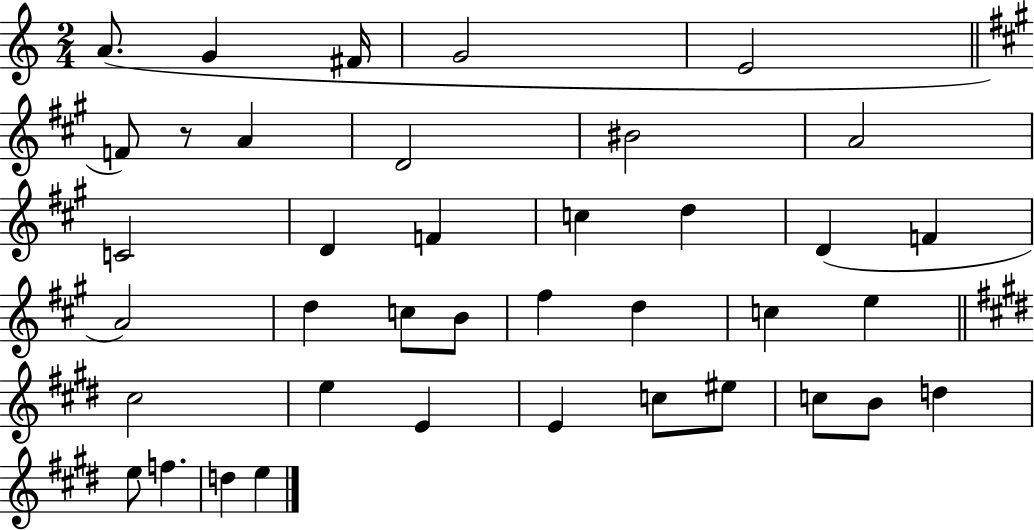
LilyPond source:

{
  \clef treble
  \numericTimeSignature
  \time 2/4
  \key c \major
  a'8.( g'4 fis'16 | g'2 | e'2 | \bar "||" \break \key a \major f'8) r8 a'4 | d'2 | bis'2 | a'2 | \break c'2 | d'4 f'4 | c''4 d''4 | d'4( f'4 | \break a'2) | d''4 c''8 b'8 | fis''4 d''4 | c''4 e''4 | \break \bar "||" \break \key e \major cis''2 | e''4 e'4 | e'4 c''8 eis''8 | c''8 b'8 d''4 | \break e''8 f''4. | d''4 e''4 | \bar "|."
}